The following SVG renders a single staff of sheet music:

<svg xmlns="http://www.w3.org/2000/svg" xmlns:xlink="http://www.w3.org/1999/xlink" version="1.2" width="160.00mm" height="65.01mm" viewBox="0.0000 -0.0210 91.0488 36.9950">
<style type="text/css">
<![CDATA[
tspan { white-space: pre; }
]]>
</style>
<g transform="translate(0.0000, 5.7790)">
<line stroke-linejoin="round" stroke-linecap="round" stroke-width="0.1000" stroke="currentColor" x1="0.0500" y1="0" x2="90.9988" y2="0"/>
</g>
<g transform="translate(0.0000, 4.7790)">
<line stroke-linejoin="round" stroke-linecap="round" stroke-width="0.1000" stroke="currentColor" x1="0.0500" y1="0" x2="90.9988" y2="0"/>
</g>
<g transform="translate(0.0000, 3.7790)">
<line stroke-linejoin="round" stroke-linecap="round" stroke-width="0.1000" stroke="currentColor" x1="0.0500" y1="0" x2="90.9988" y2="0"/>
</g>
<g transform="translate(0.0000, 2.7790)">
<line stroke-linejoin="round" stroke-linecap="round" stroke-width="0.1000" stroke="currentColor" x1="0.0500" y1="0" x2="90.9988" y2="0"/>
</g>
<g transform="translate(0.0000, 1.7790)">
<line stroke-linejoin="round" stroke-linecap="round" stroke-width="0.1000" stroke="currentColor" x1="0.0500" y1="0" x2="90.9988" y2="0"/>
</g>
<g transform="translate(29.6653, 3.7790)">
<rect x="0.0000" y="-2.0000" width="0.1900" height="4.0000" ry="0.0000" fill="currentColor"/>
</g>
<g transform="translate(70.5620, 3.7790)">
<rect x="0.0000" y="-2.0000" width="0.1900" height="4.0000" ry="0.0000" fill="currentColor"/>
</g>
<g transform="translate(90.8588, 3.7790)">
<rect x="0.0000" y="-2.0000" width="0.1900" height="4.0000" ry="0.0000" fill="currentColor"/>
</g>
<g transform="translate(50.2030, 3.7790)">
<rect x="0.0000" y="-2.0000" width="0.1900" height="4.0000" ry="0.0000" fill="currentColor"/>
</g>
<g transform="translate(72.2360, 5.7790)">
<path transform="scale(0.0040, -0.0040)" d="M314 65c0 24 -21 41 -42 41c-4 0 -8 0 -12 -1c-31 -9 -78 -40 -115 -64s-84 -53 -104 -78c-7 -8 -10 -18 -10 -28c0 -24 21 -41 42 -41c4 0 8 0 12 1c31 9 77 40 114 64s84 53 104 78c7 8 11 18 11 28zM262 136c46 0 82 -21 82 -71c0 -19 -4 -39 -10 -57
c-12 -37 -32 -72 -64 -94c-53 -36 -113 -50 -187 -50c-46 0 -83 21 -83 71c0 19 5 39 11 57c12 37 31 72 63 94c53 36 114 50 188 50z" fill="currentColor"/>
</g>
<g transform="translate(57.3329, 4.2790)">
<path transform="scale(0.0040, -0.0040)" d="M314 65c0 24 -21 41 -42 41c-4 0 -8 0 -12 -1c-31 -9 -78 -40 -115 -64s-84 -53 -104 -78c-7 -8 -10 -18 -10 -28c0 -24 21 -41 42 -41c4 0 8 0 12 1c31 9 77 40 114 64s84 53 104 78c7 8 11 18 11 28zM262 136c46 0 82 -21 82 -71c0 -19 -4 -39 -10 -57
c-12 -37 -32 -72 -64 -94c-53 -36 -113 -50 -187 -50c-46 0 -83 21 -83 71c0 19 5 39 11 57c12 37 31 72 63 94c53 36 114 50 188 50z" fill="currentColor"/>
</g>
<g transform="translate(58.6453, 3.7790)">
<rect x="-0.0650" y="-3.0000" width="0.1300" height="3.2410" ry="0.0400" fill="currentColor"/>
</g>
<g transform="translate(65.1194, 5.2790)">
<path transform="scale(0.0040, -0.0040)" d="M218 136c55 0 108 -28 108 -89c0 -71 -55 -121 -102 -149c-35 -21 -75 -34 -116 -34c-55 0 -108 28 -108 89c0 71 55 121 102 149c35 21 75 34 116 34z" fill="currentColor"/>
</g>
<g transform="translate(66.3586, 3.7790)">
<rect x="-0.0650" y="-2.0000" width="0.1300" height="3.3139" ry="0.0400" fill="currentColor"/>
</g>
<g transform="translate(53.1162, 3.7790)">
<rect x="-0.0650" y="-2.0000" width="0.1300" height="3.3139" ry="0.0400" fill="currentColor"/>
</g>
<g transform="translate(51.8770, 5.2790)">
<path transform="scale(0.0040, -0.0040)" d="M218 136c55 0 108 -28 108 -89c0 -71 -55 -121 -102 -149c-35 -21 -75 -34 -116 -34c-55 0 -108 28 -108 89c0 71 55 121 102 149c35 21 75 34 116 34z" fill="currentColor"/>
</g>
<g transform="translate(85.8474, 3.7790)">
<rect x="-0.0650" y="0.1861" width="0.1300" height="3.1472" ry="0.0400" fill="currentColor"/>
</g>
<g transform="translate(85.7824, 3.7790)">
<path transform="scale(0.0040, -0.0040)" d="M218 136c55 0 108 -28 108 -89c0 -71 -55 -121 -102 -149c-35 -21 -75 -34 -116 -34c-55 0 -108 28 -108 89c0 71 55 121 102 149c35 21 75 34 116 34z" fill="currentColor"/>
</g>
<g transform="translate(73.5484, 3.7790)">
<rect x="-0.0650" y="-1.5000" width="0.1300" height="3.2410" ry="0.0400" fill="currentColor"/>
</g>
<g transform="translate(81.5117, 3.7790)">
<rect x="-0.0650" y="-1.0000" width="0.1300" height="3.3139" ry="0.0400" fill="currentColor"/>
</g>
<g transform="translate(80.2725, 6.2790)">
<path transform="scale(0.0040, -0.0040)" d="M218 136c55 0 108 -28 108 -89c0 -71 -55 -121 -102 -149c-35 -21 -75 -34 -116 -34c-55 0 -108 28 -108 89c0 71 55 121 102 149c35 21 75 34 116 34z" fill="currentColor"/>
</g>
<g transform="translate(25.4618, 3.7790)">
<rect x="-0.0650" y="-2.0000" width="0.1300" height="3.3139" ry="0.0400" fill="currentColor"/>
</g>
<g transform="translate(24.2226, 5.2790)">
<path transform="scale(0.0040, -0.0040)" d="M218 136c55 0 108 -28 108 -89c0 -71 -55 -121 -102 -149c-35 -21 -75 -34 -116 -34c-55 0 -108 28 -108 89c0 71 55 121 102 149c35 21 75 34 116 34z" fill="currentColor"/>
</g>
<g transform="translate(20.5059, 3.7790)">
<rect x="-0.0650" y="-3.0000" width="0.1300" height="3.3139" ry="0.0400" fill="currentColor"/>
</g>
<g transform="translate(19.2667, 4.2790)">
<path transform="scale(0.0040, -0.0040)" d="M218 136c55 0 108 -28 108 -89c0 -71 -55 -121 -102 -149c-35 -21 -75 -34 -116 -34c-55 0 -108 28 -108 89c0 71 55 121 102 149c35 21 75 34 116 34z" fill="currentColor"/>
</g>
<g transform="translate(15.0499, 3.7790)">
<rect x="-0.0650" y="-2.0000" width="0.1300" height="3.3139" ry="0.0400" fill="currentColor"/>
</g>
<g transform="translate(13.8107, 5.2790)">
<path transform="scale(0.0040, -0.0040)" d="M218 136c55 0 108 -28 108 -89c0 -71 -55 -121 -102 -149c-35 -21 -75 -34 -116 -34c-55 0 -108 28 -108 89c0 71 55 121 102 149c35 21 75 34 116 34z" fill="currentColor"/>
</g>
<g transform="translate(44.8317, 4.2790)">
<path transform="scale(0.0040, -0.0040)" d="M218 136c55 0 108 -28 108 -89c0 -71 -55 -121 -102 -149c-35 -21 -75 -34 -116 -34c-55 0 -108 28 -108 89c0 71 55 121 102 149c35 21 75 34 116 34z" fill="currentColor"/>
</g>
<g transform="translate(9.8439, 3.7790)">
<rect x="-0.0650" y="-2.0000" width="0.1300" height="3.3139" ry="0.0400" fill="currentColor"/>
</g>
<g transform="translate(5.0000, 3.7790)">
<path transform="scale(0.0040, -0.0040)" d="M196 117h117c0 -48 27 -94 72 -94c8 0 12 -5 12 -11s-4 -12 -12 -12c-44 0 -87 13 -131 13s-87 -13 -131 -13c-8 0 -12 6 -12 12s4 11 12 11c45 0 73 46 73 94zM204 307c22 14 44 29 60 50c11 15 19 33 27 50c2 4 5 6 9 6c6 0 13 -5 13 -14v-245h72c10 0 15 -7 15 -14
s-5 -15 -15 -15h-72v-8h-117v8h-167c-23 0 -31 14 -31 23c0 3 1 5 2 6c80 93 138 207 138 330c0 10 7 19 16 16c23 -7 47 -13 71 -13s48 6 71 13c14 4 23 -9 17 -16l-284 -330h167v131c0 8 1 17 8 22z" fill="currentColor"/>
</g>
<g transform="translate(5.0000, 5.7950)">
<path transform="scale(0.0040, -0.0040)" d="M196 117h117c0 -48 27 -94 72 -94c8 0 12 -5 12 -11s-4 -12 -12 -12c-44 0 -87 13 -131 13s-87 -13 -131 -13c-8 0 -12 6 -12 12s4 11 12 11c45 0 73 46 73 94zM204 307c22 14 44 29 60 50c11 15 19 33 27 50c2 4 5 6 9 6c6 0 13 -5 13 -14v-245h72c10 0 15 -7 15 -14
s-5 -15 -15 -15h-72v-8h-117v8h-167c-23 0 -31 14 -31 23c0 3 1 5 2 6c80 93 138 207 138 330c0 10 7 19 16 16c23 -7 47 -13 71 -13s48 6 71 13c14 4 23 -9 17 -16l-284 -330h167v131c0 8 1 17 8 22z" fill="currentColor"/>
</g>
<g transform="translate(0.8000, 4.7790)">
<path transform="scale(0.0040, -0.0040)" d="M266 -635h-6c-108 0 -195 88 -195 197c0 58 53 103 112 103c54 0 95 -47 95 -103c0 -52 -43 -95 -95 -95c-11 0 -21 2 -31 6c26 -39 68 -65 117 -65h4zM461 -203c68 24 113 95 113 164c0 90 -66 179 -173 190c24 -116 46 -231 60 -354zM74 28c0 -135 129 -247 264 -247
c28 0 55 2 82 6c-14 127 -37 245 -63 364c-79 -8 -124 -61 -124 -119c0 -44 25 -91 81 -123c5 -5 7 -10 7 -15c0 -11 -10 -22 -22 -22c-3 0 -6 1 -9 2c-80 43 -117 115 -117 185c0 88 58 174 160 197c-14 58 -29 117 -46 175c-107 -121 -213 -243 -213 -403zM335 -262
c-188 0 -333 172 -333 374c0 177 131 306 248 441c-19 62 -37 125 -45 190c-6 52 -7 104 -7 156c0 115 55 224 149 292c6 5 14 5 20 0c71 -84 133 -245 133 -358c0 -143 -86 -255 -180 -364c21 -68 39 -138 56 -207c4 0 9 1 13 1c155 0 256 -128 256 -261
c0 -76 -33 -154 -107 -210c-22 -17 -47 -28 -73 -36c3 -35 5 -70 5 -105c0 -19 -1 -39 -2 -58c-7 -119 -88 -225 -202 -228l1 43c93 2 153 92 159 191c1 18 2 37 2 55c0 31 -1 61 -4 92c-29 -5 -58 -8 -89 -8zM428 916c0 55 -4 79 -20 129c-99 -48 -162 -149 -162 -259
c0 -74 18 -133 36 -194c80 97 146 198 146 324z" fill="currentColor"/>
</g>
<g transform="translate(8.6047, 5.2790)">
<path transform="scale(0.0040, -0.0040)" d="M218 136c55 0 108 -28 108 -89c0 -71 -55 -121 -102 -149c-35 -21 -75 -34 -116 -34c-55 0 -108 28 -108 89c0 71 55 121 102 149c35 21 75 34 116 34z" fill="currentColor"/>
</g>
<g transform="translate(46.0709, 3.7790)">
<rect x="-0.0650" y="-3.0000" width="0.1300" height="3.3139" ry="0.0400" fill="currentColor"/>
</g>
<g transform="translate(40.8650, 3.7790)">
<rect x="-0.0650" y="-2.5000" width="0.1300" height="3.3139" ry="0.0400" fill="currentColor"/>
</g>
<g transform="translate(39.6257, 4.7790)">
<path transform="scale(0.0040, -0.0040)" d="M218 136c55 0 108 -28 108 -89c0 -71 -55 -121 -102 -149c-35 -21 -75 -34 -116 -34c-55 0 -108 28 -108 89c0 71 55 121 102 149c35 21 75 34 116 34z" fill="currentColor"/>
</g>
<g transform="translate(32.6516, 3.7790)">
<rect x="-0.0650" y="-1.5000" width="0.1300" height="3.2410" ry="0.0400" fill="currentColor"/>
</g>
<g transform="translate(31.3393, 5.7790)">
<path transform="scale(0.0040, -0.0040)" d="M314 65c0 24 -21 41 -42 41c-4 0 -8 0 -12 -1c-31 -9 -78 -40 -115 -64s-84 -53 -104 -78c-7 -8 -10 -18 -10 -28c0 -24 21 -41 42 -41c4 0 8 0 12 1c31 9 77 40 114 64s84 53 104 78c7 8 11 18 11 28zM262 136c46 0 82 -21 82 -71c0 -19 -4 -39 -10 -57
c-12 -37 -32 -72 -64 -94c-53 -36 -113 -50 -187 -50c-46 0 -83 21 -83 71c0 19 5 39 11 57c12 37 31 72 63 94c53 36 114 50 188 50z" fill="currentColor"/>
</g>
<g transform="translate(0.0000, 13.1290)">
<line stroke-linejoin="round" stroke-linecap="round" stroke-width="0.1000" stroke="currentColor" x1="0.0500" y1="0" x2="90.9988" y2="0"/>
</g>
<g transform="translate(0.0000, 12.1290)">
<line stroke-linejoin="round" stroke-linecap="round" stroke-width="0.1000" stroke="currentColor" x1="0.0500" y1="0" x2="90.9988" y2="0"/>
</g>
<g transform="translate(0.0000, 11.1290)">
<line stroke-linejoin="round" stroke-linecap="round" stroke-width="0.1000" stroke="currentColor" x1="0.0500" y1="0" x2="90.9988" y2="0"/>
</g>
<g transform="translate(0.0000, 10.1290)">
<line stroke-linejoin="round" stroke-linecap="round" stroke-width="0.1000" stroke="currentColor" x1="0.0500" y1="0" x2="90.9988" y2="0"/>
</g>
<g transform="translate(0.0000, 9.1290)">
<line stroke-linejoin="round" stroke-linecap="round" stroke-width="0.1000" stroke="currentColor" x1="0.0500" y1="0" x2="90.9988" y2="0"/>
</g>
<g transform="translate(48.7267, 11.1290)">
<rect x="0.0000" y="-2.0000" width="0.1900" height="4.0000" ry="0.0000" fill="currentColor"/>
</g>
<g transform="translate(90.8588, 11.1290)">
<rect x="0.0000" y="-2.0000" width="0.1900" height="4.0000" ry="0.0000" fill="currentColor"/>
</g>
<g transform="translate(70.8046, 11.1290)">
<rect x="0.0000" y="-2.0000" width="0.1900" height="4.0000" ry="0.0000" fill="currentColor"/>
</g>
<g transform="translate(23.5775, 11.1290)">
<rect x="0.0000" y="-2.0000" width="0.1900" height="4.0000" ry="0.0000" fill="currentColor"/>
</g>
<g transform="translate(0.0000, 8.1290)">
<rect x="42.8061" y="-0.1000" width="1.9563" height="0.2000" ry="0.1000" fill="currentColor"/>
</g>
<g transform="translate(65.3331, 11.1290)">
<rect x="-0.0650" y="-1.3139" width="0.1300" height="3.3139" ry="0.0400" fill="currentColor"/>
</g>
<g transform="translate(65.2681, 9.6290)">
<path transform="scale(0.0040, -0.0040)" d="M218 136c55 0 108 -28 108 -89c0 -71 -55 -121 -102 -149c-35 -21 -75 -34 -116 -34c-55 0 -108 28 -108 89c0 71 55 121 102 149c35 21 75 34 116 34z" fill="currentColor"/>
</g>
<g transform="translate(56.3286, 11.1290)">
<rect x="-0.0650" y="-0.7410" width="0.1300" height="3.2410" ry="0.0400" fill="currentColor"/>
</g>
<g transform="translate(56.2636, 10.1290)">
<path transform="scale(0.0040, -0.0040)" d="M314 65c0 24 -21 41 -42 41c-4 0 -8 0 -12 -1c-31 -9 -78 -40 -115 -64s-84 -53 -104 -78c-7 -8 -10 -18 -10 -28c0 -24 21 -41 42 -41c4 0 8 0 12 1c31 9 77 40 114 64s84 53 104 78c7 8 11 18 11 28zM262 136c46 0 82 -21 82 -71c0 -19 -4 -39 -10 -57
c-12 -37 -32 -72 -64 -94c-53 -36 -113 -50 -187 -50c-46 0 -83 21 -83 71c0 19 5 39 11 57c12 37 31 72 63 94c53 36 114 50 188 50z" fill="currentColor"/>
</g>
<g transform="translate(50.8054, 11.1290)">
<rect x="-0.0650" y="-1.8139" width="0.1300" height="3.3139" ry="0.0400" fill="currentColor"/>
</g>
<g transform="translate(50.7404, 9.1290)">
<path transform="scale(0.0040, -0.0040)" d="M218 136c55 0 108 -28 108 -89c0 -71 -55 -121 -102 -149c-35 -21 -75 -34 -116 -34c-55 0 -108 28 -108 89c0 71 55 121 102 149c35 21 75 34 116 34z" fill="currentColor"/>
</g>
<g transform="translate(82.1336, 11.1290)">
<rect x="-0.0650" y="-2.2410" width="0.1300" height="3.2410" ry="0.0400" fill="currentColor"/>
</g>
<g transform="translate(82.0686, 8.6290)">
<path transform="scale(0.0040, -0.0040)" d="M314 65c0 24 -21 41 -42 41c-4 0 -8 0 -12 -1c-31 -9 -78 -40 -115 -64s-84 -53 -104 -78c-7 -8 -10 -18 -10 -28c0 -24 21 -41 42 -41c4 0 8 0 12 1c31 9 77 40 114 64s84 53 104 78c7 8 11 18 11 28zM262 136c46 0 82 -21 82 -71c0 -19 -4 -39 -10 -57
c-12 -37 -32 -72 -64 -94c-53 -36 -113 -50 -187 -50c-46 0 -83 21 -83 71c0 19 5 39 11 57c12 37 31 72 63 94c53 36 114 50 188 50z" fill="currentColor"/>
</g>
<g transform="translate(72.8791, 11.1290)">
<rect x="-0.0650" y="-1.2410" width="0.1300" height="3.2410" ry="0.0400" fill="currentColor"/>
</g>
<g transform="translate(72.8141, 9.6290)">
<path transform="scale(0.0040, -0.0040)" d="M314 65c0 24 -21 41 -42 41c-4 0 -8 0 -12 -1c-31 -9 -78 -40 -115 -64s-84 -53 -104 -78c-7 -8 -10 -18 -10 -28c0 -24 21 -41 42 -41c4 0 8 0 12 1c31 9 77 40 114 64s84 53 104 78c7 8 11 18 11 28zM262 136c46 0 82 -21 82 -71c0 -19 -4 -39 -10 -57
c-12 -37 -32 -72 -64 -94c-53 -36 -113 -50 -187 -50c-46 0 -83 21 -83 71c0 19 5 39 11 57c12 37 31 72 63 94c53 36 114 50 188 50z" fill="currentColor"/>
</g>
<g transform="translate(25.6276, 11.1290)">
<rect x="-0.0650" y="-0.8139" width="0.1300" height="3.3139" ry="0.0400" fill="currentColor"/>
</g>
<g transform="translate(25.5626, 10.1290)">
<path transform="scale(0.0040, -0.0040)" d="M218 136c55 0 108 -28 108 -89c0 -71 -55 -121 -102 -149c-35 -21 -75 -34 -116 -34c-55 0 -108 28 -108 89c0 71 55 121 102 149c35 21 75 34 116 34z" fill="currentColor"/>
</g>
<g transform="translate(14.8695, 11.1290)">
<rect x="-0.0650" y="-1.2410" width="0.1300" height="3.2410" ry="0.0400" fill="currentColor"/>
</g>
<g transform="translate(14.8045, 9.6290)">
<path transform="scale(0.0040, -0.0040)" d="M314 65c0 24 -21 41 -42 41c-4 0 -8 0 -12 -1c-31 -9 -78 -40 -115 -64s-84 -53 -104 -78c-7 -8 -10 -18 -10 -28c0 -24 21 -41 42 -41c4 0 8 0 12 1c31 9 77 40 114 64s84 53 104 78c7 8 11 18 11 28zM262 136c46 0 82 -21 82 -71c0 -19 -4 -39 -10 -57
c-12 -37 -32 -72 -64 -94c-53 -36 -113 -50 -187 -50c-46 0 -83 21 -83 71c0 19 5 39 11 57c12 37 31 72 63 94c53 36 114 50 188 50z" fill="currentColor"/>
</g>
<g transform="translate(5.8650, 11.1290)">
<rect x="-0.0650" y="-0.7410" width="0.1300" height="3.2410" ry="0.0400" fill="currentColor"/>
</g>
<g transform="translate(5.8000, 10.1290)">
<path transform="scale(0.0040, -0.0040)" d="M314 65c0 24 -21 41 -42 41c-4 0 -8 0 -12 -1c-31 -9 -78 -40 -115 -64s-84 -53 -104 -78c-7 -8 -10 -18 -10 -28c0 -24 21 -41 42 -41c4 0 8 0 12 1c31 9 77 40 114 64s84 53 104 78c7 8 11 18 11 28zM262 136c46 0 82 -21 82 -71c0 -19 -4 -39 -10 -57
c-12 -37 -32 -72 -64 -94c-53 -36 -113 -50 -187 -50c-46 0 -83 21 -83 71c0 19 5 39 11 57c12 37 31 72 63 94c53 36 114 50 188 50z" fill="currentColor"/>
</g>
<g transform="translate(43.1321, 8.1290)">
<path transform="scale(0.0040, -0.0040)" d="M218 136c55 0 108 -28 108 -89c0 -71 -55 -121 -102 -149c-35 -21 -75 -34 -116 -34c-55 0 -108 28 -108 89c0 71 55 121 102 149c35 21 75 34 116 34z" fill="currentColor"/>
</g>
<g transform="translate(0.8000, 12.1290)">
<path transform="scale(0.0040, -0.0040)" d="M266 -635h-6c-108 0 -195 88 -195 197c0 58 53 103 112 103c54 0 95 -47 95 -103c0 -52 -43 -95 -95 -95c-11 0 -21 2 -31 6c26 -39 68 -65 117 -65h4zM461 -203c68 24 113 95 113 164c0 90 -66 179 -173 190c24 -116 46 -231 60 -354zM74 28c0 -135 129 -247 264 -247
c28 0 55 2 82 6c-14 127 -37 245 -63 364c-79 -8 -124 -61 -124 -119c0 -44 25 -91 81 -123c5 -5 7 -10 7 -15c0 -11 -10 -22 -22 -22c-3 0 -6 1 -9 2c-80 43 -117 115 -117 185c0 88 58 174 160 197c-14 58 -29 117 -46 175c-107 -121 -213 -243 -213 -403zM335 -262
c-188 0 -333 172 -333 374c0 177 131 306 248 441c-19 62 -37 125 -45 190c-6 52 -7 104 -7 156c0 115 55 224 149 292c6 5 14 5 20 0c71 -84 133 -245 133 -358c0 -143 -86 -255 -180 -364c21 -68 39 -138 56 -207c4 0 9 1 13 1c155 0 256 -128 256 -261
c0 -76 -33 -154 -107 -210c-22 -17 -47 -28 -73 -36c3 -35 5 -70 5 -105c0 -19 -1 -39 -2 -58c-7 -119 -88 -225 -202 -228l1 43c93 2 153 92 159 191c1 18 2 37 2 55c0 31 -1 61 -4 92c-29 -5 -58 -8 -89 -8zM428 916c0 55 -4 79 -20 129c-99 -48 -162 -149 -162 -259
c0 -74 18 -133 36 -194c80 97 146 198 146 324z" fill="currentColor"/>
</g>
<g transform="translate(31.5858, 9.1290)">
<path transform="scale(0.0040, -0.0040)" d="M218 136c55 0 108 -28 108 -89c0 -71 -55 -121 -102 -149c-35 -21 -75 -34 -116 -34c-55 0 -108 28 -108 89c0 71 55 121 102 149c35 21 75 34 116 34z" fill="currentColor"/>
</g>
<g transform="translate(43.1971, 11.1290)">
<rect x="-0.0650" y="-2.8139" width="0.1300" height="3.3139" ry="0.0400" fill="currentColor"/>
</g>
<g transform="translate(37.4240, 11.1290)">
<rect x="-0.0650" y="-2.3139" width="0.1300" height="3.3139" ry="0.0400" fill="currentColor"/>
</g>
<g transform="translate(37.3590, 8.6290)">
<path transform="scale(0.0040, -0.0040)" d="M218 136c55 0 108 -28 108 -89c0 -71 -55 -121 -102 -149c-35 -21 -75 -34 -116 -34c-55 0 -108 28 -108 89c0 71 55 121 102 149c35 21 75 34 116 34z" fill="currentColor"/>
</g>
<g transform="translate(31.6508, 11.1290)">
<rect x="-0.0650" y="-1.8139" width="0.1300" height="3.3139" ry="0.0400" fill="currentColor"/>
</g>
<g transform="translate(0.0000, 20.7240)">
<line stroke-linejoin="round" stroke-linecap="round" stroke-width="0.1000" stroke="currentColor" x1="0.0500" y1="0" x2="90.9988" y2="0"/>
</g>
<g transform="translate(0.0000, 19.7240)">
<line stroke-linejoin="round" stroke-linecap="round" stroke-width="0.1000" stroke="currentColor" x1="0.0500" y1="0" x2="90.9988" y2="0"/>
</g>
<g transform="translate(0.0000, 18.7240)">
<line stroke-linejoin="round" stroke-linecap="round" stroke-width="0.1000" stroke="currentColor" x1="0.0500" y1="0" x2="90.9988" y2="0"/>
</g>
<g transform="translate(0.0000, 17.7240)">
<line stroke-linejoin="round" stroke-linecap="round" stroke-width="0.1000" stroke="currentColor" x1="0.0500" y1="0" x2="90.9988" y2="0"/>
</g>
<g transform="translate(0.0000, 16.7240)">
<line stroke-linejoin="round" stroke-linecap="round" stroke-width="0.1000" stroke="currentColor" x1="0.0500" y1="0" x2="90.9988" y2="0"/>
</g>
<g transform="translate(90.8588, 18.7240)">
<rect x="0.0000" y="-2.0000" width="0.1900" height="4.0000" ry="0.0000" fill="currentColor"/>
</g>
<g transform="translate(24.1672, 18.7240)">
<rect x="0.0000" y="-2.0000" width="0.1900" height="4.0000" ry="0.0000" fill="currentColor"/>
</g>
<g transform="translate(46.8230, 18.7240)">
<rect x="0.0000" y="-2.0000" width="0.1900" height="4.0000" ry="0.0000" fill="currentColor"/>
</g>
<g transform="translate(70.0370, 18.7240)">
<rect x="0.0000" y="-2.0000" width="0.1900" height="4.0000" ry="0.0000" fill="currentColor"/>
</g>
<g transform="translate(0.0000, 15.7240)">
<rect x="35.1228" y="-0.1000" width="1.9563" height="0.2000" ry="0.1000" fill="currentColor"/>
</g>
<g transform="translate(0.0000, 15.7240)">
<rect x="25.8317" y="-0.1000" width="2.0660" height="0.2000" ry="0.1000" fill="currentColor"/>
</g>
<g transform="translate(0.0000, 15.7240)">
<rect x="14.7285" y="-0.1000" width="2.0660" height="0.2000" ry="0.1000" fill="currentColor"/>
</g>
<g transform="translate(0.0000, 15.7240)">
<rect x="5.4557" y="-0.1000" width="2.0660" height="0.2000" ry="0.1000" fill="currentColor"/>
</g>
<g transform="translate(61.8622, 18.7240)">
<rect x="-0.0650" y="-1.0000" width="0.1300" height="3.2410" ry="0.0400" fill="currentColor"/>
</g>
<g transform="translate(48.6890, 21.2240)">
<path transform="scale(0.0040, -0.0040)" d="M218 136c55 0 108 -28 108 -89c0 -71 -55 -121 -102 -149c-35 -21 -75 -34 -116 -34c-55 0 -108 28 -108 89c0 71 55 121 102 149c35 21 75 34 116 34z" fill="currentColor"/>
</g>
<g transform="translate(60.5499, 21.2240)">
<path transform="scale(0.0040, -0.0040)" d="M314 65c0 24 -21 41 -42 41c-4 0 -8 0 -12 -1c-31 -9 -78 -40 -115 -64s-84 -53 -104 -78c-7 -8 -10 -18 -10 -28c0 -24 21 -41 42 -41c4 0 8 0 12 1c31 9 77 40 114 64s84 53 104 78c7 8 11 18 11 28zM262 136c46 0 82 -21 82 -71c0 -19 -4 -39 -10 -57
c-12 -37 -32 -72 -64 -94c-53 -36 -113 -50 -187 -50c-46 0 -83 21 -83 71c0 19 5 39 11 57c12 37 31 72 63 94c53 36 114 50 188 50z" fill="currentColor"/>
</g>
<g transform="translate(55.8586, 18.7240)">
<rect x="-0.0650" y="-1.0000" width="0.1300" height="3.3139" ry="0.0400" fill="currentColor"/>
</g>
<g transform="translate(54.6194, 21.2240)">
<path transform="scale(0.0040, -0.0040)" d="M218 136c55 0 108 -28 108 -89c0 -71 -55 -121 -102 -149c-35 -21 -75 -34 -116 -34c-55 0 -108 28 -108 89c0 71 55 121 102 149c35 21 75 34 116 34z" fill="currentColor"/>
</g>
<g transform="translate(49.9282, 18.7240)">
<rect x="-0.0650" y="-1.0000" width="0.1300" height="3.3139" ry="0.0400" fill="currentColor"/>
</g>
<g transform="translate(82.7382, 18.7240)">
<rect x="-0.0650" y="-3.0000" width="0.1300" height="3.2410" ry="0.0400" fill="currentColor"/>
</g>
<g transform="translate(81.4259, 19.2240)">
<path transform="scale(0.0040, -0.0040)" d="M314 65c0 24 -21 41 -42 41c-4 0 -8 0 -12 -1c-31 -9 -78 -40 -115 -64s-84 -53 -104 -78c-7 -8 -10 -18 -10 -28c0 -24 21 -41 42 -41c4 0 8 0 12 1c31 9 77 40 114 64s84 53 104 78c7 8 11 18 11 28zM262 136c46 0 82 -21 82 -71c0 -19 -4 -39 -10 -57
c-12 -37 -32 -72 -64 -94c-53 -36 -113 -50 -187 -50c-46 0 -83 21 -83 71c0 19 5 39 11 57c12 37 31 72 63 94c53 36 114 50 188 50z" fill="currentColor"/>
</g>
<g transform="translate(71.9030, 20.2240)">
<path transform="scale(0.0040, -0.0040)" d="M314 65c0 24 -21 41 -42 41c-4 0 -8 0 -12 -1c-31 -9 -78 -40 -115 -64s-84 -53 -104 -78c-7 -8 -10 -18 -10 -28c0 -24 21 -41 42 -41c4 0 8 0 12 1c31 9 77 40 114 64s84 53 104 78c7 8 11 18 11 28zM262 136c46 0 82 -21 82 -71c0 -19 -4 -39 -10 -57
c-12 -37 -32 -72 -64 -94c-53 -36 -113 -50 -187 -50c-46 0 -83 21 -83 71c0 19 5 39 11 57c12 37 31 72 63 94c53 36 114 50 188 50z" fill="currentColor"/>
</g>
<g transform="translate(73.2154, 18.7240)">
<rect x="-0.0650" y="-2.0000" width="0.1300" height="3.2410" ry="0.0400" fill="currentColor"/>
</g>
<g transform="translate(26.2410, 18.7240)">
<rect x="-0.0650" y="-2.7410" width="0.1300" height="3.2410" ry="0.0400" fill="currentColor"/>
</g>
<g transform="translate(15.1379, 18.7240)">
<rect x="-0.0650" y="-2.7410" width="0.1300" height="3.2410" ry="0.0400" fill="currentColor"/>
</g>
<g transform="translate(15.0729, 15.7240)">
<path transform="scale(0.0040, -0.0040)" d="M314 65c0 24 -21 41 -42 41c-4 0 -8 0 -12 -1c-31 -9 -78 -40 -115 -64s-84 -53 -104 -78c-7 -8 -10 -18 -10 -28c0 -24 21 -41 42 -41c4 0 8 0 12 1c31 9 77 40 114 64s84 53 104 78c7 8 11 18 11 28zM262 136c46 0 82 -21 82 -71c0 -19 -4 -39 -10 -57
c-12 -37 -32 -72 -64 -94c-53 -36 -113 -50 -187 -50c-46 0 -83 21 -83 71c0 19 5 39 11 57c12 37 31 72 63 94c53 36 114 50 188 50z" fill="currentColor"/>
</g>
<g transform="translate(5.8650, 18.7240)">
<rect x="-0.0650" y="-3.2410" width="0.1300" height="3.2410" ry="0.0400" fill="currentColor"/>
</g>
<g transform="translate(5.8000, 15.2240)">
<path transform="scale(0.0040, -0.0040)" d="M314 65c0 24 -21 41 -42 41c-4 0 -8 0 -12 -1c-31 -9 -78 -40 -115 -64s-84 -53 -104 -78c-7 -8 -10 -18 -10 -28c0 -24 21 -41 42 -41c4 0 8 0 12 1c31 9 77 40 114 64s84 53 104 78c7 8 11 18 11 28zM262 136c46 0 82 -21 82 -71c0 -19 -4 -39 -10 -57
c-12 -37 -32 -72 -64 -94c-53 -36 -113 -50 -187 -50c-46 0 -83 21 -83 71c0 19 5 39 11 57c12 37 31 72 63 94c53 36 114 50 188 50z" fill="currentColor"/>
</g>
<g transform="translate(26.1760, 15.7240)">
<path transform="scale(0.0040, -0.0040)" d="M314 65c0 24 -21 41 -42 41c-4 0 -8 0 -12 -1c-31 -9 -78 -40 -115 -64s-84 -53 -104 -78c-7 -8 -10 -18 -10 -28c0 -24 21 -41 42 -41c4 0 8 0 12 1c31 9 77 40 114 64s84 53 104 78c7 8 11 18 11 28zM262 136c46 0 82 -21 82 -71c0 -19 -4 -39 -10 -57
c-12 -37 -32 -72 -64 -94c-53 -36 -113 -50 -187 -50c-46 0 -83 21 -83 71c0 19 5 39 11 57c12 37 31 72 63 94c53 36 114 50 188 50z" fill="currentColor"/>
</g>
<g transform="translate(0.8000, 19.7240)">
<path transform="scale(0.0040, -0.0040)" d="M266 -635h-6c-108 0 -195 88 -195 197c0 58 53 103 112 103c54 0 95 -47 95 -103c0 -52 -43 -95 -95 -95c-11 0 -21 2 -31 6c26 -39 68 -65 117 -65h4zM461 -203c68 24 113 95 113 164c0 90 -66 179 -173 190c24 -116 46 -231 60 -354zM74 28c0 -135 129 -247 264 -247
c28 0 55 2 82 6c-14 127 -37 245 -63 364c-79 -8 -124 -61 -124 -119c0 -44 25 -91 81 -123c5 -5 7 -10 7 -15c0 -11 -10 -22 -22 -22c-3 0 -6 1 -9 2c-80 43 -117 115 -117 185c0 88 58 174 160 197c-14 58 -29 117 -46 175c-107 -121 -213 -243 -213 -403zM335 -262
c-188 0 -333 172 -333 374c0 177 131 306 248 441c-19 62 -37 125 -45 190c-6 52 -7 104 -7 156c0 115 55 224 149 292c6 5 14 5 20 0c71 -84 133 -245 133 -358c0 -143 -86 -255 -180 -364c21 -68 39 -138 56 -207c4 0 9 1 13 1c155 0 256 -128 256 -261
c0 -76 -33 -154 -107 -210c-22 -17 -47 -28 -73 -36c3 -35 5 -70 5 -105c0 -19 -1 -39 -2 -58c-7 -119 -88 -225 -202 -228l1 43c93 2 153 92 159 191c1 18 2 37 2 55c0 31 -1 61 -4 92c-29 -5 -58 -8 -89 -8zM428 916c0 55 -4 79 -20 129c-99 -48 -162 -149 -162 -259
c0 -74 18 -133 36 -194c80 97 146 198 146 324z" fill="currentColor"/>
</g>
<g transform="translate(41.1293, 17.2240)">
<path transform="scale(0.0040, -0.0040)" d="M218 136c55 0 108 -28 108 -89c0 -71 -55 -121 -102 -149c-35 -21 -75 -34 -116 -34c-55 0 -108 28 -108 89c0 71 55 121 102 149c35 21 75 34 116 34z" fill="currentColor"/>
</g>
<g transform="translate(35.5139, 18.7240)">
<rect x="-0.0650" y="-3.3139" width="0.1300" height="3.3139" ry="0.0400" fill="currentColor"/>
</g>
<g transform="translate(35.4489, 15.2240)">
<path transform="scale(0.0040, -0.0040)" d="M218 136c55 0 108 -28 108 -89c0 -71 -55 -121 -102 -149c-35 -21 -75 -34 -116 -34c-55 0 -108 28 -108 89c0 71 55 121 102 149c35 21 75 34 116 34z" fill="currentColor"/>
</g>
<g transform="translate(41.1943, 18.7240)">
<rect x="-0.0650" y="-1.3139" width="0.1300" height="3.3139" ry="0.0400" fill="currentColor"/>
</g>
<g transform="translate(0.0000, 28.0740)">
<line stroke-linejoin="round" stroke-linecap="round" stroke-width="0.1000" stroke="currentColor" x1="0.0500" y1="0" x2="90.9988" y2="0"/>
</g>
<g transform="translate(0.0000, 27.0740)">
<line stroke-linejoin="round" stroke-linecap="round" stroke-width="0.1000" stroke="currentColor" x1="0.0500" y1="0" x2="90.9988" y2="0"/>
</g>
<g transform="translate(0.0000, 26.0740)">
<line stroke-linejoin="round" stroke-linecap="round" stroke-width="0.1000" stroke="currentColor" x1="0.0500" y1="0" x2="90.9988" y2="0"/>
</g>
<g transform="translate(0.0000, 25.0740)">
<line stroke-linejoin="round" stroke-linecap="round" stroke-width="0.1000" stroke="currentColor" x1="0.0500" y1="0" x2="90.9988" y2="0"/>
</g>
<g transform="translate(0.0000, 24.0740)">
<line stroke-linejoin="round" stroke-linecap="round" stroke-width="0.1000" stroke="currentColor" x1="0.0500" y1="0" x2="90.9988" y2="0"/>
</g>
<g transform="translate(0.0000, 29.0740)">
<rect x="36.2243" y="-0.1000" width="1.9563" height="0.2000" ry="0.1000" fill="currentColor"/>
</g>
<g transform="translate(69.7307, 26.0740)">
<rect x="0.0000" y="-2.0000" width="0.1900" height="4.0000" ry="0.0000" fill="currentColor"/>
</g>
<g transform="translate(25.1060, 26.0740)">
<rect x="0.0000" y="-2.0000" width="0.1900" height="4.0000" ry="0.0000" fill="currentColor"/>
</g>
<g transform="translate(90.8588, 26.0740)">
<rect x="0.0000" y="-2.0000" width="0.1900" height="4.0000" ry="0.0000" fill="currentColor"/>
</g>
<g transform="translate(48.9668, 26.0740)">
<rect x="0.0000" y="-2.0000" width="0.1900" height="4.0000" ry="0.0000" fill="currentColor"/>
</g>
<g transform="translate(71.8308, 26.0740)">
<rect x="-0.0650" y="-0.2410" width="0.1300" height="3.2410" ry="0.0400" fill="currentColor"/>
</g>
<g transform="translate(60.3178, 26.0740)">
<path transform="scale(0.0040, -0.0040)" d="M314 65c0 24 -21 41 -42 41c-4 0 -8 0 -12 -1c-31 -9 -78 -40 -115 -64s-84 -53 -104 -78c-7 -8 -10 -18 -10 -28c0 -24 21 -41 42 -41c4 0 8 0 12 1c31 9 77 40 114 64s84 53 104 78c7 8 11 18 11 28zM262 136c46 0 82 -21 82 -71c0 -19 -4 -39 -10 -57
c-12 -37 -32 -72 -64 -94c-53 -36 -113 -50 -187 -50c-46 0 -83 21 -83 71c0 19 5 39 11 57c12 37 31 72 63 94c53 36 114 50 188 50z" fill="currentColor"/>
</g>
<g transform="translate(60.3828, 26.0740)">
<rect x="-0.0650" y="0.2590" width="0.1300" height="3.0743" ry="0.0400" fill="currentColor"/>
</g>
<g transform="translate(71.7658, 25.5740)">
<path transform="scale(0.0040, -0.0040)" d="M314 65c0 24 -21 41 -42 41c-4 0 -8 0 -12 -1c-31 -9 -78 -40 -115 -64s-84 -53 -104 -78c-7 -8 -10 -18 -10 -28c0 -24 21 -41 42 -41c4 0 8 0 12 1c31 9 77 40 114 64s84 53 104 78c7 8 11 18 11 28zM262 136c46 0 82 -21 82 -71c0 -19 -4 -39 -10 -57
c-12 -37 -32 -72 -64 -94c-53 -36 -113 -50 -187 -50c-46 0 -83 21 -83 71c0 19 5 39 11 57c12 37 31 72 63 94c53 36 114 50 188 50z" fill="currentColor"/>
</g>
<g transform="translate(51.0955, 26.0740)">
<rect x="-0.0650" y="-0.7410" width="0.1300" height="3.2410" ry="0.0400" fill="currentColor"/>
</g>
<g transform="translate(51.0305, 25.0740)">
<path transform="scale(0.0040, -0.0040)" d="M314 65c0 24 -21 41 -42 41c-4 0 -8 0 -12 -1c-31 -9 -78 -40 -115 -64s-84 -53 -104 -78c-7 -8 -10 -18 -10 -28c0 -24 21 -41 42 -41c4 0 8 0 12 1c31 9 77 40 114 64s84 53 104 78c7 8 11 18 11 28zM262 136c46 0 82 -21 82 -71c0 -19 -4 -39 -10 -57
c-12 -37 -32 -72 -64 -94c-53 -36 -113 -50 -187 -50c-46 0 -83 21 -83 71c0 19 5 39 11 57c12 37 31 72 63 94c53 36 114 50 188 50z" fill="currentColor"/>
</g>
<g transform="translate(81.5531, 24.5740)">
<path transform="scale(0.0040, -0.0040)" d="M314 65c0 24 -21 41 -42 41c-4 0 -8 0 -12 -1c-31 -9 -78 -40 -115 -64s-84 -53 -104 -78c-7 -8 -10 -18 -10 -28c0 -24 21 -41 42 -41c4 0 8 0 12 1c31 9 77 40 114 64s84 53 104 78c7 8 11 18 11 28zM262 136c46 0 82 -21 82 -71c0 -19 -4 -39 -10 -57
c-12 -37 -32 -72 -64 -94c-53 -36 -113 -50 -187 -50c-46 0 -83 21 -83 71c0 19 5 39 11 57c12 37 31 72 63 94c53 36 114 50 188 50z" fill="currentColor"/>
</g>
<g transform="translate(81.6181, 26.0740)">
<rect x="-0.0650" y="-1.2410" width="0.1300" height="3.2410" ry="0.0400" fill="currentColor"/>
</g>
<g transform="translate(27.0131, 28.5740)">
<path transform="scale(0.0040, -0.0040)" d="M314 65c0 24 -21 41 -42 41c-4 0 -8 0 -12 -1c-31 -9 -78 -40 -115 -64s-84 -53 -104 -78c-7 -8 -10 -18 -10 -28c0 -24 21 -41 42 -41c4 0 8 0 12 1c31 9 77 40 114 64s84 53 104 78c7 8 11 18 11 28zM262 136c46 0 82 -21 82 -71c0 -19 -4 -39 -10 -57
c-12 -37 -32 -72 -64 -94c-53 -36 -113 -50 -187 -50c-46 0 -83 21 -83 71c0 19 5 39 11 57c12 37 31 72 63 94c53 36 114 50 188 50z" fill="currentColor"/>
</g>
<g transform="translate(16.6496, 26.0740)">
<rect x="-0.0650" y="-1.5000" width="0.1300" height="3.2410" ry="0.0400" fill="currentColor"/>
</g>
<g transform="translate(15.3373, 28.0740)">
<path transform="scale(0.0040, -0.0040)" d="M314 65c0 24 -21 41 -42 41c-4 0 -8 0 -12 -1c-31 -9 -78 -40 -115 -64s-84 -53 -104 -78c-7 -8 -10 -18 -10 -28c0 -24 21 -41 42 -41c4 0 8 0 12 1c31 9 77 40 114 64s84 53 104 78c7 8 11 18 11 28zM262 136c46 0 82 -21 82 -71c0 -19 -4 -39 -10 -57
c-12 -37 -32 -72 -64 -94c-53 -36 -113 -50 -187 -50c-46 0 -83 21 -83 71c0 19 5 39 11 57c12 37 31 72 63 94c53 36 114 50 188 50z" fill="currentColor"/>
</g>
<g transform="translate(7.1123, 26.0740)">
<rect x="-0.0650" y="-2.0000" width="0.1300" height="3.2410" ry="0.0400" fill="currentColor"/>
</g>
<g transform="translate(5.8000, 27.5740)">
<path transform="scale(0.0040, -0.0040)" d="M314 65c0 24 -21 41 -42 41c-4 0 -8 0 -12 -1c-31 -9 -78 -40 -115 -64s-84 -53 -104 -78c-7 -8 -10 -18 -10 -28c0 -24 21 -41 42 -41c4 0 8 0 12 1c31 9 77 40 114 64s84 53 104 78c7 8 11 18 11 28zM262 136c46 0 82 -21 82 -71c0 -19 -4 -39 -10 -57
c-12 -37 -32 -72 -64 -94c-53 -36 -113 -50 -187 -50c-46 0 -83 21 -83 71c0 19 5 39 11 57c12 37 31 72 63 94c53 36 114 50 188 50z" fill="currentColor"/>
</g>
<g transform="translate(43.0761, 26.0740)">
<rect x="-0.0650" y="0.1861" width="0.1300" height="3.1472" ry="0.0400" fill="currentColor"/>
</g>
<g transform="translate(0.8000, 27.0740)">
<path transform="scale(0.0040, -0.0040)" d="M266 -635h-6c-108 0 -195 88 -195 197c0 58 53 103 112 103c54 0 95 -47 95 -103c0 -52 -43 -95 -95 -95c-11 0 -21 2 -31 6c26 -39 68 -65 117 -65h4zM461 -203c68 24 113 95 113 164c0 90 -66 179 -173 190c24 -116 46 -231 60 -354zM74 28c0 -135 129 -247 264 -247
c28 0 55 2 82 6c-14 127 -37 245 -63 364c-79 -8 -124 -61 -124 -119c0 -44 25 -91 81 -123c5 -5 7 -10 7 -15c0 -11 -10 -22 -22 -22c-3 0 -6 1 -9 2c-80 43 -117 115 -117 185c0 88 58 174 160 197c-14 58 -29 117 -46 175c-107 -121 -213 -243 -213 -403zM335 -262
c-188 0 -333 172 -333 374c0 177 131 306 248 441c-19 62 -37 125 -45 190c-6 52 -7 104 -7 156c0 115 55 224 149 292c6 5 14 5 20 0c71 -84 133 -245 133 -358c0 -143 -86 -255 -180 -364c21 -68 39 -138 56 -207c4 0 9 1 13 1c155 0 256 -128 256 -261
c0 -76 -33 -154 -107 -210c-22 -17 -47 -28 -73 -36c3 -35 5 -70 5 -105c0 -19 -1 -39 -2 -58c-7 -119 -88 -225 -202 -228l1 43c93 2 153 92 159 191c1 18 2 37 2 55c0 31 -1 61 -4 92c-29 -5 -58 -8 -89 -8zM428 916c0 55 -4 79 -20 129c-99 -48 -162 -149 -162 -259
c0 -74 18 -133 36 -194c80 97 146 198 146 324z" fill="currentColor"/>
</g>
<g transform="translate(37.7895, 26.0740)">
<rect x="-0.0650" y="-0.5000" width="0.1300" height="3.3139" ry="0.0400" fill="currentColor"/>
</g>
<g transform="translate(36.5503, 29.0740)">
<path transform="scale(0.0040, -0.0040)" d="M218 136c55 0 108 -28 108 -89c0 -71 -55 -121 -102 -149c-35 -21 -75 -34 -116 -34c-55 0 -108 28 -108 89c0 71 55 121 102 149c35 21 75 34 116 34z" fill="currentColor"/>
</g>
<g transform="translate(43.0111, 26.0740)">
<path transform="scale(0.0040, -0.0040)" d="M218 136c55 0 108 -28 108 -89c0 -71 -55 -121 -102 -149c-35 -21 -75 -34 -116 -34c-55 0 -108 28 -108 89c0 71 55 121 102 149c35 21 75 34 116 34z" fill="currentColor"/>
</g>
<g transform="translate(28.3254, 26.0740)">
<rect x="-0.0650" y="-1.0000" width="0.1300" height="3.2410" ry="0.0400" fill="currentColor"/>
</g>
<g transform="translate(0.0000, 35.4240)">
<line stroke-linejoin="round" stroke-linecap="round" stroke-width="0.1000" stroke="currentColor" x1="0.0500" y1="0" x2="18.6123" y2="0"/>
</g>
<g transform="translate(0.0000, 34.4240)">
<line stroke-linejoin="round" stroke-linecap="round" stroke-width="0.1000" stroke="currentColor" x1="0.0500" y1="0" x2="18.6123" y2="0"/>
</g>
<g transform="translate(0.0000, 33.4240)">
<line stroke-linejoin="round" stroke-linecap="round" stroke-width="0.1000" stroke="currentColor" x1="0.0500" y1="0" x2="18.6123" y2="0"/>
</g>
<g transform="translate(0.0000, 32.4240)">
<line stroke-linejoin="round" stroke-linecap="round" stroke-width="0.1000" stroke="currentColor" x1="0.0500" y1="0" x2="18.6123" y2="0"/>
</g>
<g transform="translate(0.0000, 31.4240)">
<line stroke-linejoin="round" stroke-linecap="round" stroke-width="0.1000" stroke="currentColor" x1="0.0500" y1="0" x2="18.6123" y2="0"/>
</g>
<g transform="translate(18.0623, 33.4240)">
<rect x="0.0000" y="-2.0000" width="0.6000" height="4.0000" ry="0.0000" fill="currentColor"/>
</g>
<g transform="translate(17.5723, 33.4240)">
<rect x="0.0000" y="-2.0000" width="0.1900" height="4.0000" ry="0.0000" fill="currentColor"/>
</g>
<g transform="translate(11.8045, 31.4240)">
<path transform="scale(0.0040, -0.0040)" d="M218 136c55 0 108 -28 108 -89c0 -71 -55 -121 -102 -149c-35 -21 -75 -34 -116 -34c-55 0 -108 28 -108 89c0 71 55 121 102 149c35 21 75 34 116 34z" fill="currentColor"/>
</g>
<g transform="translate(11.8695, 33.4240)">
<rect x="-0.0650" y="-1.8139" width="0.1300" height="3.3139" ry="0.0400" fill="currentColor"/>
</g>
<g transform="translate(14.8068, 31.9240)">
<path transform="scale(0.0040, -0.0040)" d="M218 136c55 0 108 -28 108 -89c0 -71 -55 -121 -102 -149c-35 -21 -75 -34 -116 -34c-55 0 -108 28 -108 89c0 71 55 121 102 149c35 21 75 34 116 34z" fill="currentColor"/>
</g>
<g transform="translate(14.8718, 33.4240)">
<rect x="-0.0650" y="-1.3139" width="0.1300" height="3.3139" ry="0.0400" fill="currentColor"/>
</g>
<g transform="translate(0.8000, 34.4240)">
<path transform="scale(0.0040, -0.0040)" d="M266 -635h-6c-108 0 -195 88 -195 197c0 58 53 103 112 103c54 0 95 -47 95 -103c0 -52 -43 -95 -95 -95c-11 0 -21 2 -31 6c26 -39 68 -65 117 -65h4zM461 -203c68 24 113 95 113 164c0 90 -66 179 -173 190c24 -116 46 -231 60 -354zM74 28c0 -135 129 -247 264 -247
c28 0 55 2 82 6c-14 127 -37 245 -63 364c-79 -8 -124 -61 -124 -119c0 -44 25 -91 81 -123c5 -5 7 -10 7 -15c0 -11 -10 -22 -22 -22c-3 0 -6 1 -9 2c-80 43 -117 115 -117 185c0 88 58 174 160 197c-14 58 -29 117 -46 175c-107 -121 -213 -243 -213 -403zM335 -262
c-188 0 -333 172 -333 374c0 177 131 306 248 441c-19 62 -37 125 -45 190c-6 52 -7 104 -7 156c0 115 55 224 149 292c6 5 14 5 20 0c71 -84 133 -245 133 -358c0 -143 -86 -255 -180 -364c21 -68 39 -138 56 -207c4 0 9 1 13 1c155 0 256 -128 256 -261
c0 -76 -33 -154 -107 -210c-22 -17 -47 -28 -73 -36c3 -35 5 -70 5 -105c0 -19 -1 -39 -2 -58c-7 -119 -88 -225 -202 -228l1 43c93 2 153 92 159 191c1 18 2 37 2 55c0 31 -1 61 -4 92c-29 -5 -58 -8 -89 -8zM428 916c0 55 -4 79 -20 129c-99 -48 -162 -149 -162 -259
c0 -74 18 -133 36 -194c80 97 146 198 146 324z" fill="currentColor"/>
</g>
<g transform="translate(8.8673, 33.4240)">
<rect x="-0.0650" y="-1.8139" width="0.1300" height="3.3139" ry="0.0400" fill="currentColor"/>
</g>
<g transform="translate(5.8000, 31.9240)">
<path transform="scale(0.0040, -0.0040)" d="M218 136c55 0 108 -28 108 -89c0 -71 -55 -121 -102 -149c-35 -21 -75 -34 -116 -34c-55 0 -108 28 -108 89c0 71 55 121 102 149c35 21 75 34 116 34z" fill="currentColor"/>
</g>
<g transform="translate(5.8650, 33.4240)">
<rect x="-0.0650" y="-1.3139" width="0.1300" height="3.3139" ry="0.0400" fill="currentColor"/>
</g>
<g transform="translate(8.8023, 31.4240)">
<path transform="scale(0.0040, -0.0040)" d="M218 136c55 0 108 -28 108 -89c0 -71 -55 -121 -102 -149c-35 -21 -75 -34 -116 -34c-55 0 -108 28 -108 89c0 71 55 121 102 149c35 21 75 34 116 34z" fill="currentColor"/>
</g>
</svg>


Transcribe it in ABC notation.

X:1
T:
M:4/4
L:1/8
K:C
F2 F2 A2 F2 | E4 G2 A2 | F2 A4 F2 | E4 D2 B2 |
d4 e4 | d2 f2 g2 a2 | f2 d4 e2 | e4 g4 |
b4 a4 | a4 b2 e2 | D2 D2 D4 | F4 A4 |
F4 E4 | D4 C2 B2 | d4 B4 | c4 e4 |
e2 f2 f2 e2 |]